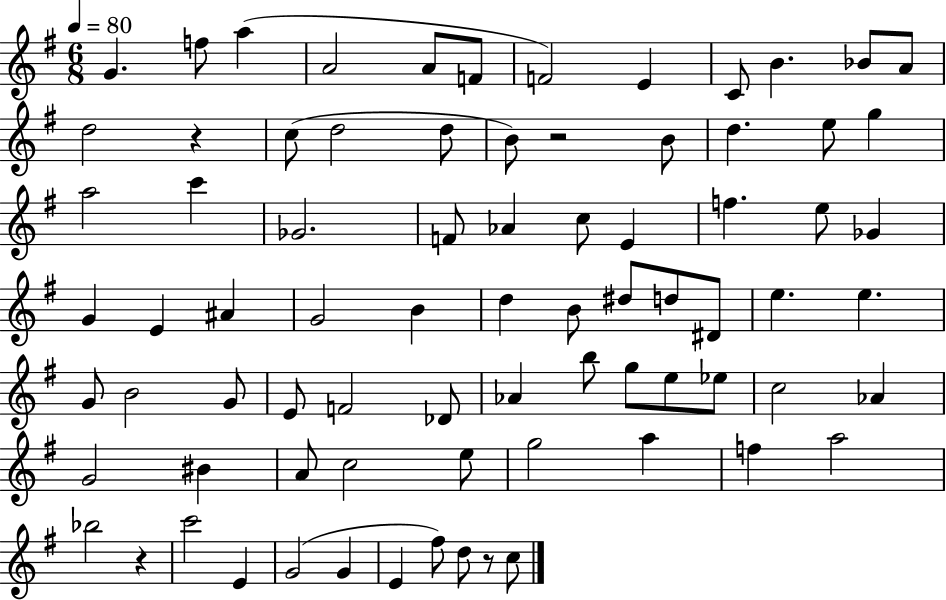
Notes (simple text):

G4/q. F5/e A5/q A4/h A4/e F4/e F4/h E4/q C4/e B4/q. Bb4/e A4/e D5/h R/q C5/e D5/h D5/e B4/e R/h B4/e D5/q. E5/e G5/q A5/h C6/q Gb4/h. F4/e Ab4/q C5/e E4/q F5/q. E5/e Gb4/q G4/q E4/q A#4/q G4/h B4/q D5/q B4/e D#5/e D5/e D#4/e E5/q. E5/q. G4/e B4/h G4/e E4/e F4/h Db4/e Ab4/q B5/e G5/e E5/e Eb5/e C5/h Ab4/q G4/h B#4/q A4/e C5/h E5/e G5/h A5/q F5/q A5/h Bb5/h R/q C6/h E4/q G4/h G4/q E4/q F#5/e D5/e R/e C5/e